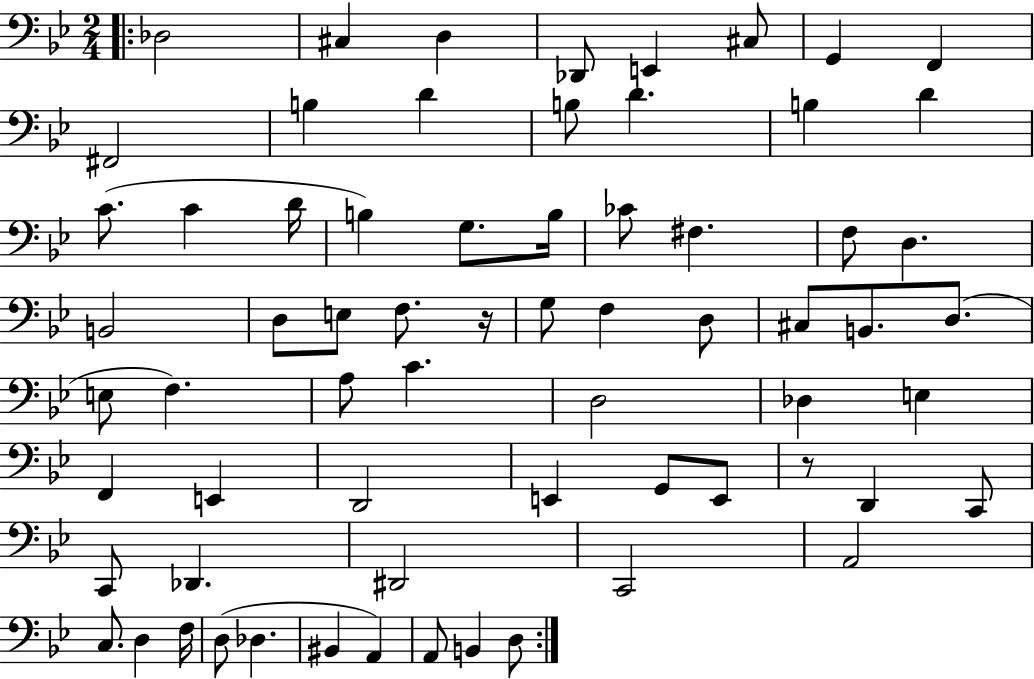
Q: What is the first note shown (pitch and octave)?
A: Db3